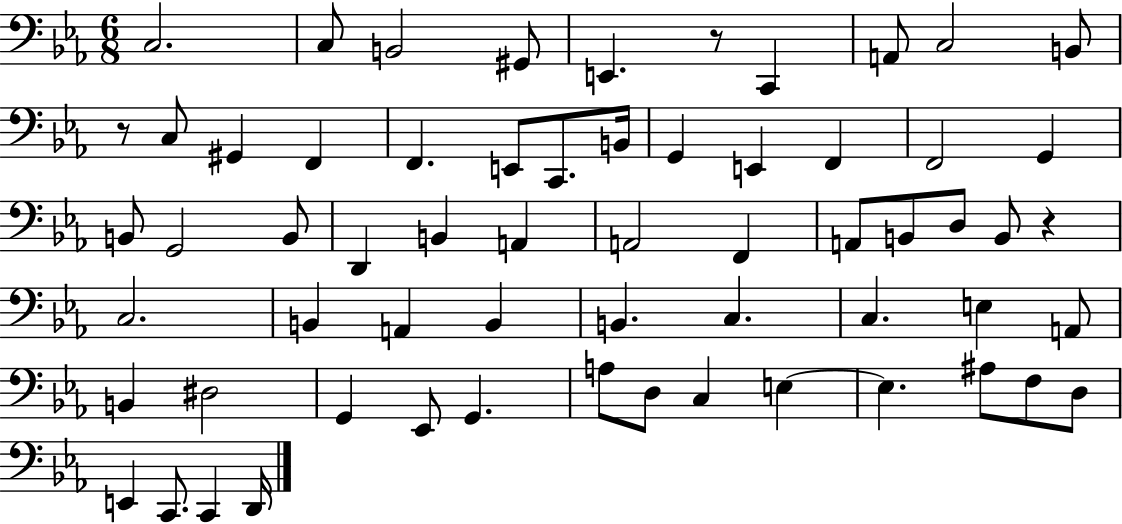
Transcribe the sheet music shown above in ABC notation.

X:1
T:
M:6/8
L:1/8
K:Eb clef=bass
C,6 | C, =B,,4 ^G,, | =E,,3 z C,,2 | =A,, C,4 =B,, |
z C, ^G,,2 F,,2 | F,,3 =E,, C,,3/2 =B,,/2 | G,,2 =E,,2 F,,2 | F,,4 G,,2 |
=B,, G,,4 =B,, | D,,2 =B,,2 =A,,2 | =A,,4 F,,2 | =A,, =B,, D, =B,, z2 |
C,6 | =B,,2 =A,,2 =B,,2 | =B,,3 C,3 | C,3 =E,2 =A,, |
=B,,2 ^D,4 | G,,2 E,, G,,3 | =A, D, C,2 =E,2- | =E,3 ^A, F, D, |
=E,,2 C,,3/2 C,,2 D,,/2 |]